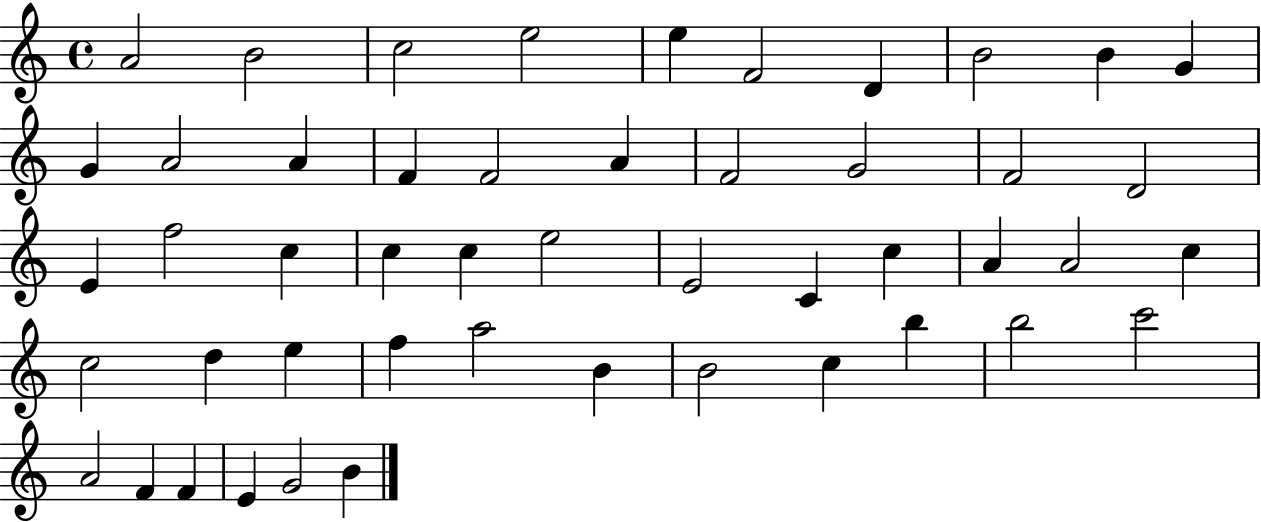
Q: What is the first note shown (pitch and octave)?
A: A4